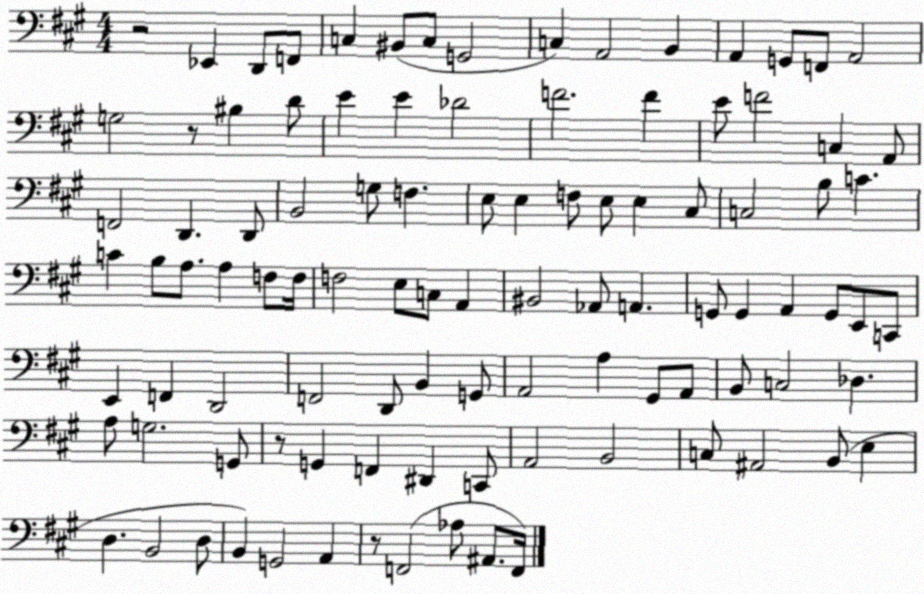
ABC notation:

X:1
T:
M:4/4
L:1/8
K:A clef=bass
z4 _E,,2 D,, =F,, | =C,2 (^B,, =C, =G,,4 | =C,2) A,,4 B,,2 | A,,2 =G,, =F,, A,,4 |
=G,4 z ^B,2 D | E2 E2 _D4 | =F6 =F2 | E =F4 =C,2 A,, |
=F,,4 D,,3 D,, | B,,4 =G, =F,3 | E, E,2 =F, E, E,2 C, | =C,4 B, =C3 |
=C2 B, A,3/2 A,2 =F, =F,/2 | =F,4 E, =C, A,,2 | ^B,,4 _A,, =A,,3 | =G,, =G,,2 A,,2 =G,, E,, =C,, |
E,,2 =F,,2 D,,4 | =F,,4 D,, B,,2 =G,, | A,,4 A,2 G,, A,, | B,, =C,4 _D,3 |
A, =G,6 =G,, | z =G,,2 =F,,2 ^D,,2 =C,, | A,,4 B,,4 | =C, ^A,,4 (B,, E,2 |
D,3 B,,4 D, | B,,2) =G,,4 A,,2 | z (=F,,4 _A, ^A,,3/2 =F,,/2) |]